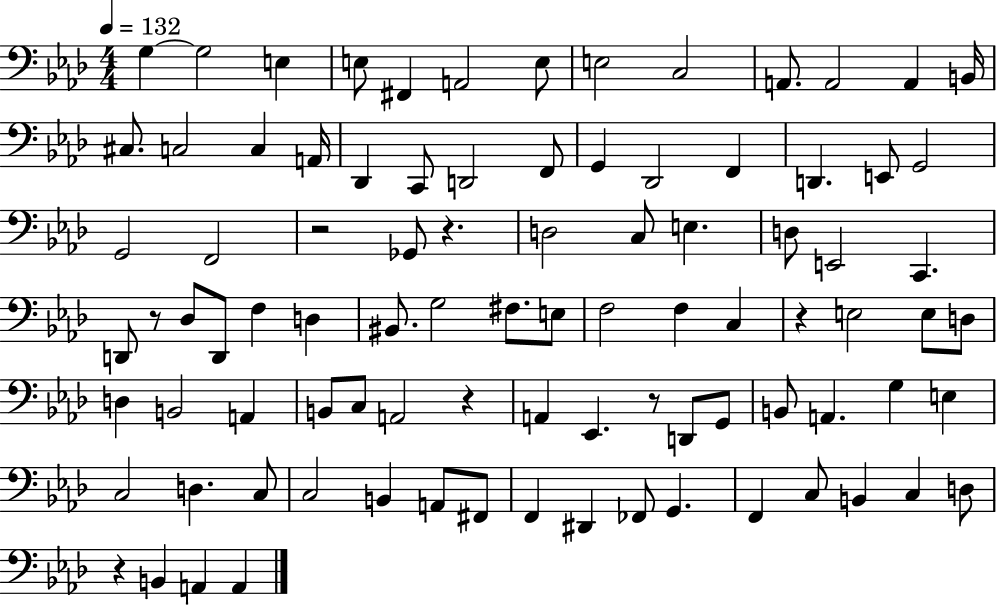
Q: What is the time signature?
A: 4/4